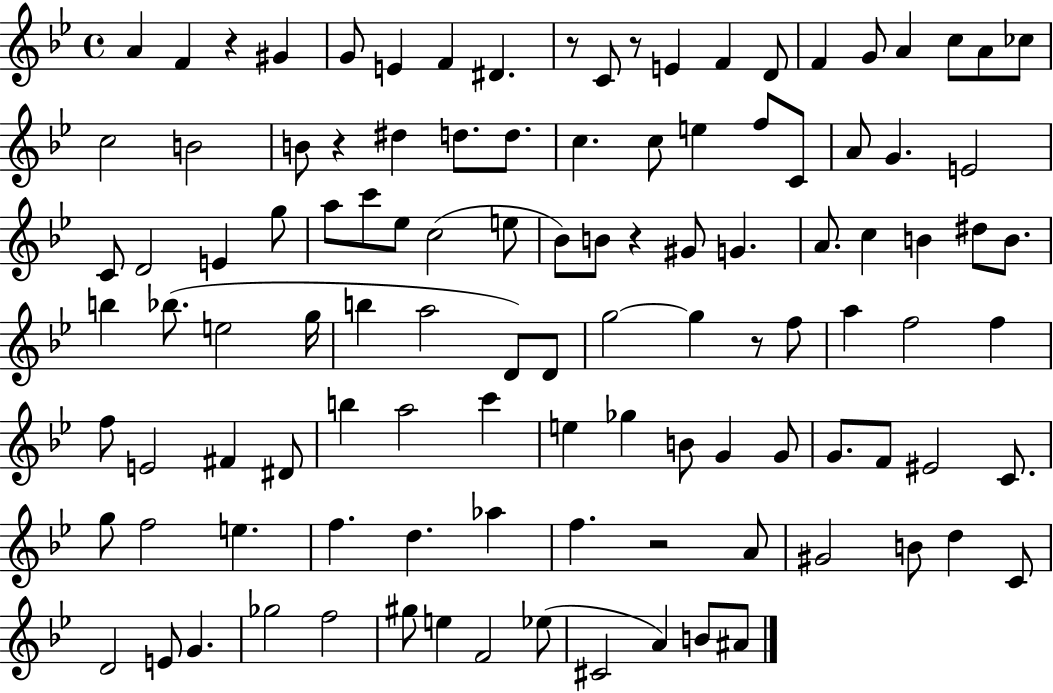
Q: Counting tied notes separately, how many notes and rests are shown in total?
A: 111